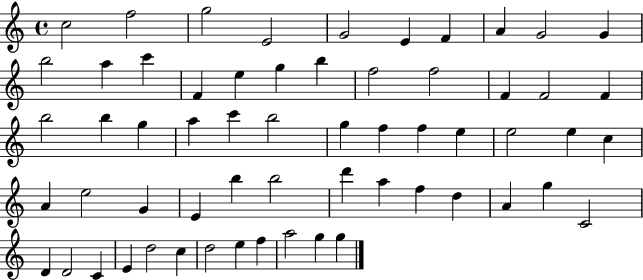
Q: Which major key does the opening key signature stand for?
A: C major